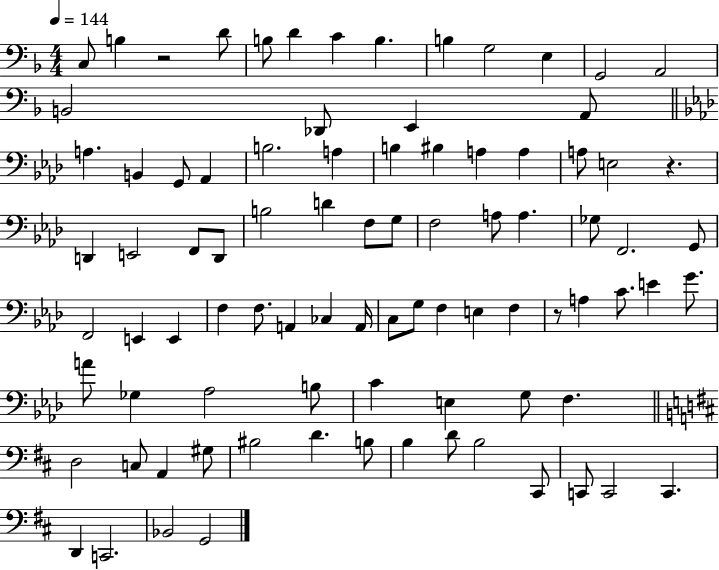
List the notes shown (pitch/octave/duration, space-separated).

C3/e B3/q R/h D4/e B3/e D4/q C4/q B3/q. B3/q G3/h E3/q G2/h A2/h B2/h Db2/e E2/q A2/e A3/q. B2/q G2/e Ab2/q B3/h. A3/q B3/q B#3/q A3/q A3/q A3/e E3/h R/q. D2/q E2/h F2/e D2/e B3/h D4/q F3/e G3/e F3/h A3/e A3/q. Gb3/e F2/h. G2/e F2/h E2/q E2/q F3/q F3/e. A2/q Cb3/q A2/s C3/e G3/e F3/q E3/q F3/q R/e A3/q C4/e. E4/q G4/e. A4/e Gb3/q Ab3/h B3/e C4/q E3/q G3/e F3/q. D3/h C3/e A2/q G#3/e B#3/h D4/q. B3/e B3/q D4/e B3/h C#2/e C2/e C2/h C2/q. D2/q C2/h. Bb2/h G2/h